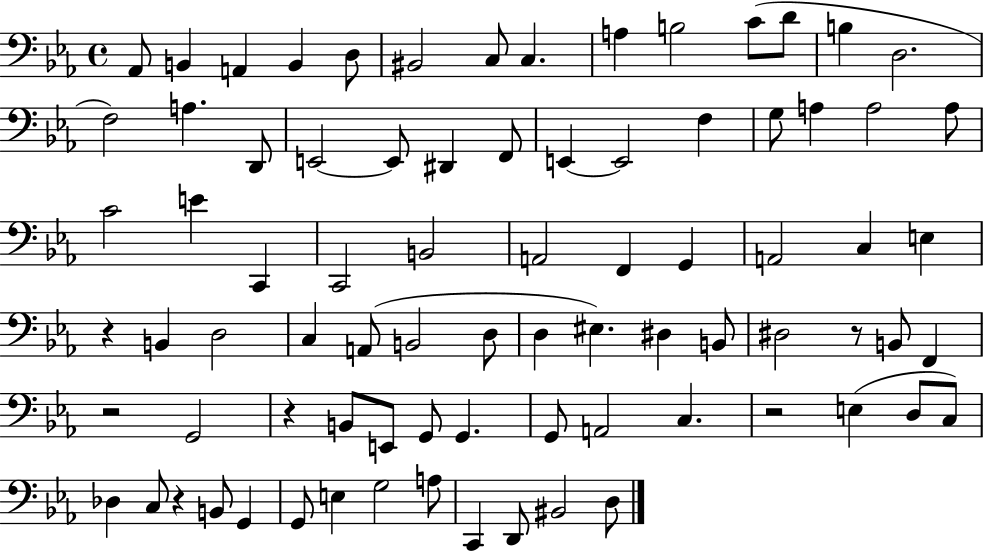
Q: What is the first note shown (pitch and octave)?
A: Ab2